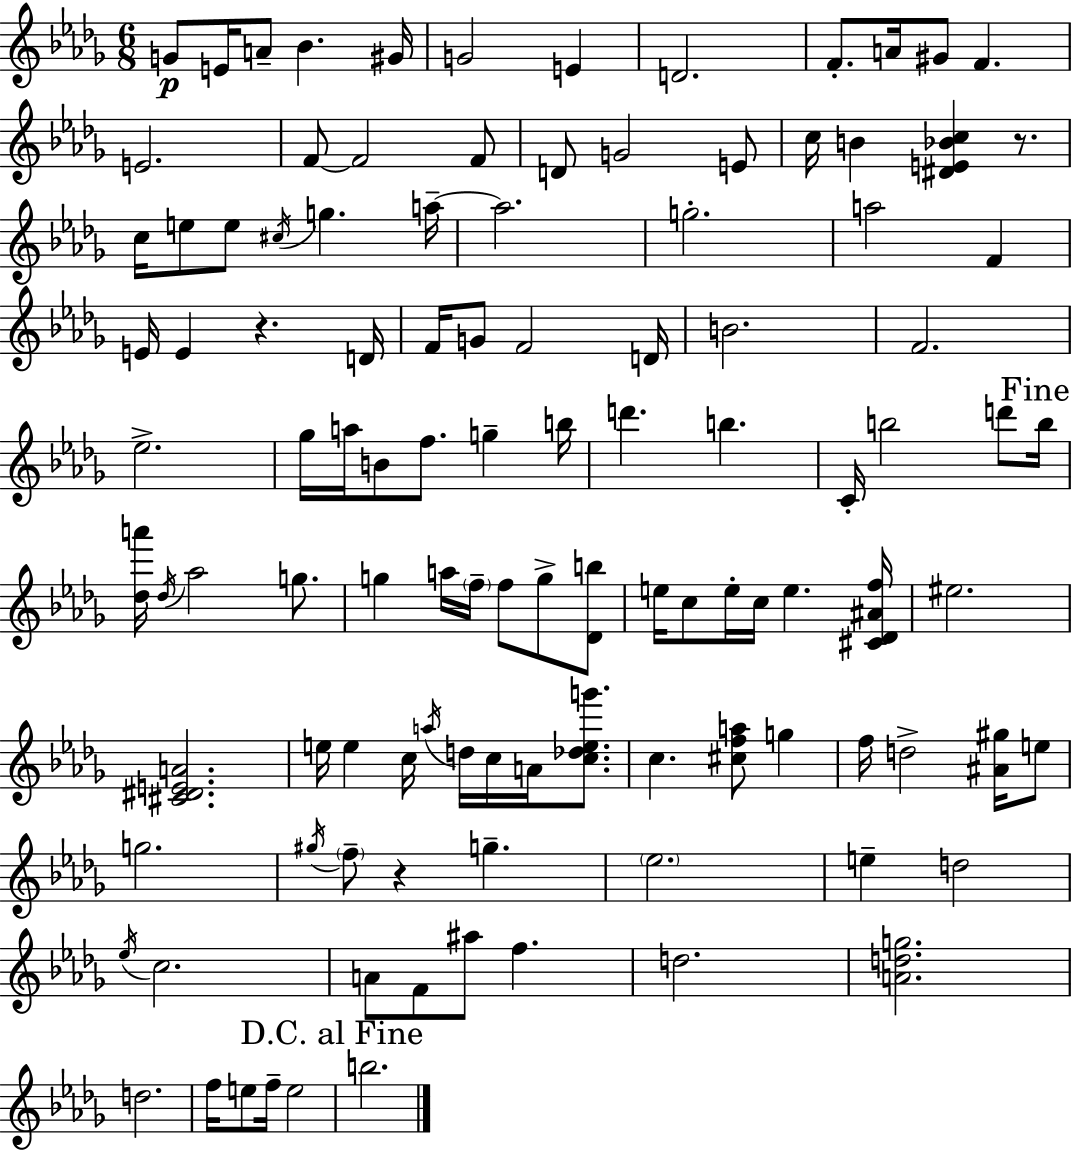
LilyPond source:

{
  \clef treble
  \numericTimeSignature
  \time 6/8
  \key bes \minor
  g'8\p e'16 a'8-- bes'4. gis'16 | g'2 e'4 | d'2. | f'8.-. a'16 gis'8 f'4. | \break e'2. | f'8~ f'2 f'8 | d'8 g'2 e'8 | c''16 b'4 <dis' e' bes' c''>4 r8. | \break c''16 e''8 e''8 \acciaccatura { cis''16 } g''4. a''16--~ | a''2. | g''2.-. | a''2 f'4 | \break e'16 e'4 r4. d'16 | f'16 g'8 f'2 d'16 | b'2. | f'2. | \break ees''2.-> | ges''16 a''16 b'8 f''8. g''4-- b''16 | d'''4. b''4. | c'16-. b''2 d'''8 b''16 | \break \once \override Score.RehearsalMark.break-visibility = #begin-of-line-invisible \once \override Score.RehearsalMark.self-alignment-X = #RIGHT \mark "Fine" <des'' a'''>16 \acciaccatura { des''16 } aes''2 g''8. | g''4 a''16 \parenthesize f''16-- f''8 g''8-> <des' b''>8 | e''16 c''8 e''16-. c''16 e''4. <cis' des' ais' f''>16 | eis''2. | \break <cis' dis' e' a'>2. | e''16 e''4 c''16 \acciaccatura { a''16 } d''16 c''16 a'16 <c'' des'' e'' g'''>8. | c''4. <cis'' f'' a''>8 g''4 | f''16 d''2-> <ais' gis''>16 e''8 | \break g''2. | \acciaccatura { gis''16 } \parenthesize f''8-- r4 g''4.-- | \parenthesize ees''2. | e''4-- d''2 | \break \acciaccatura { ees''16 } c''2. | a'8 f'8 ais''8 f''4. | d''2. | <a' d'' g''>2. | \break d''2. | f''16 e''8 f''16-- e''2 | b''2. | \once \override Score.RehearsalMark.break-visibility = #begin-of-line-invisible \once \override Score.RehearsalMark.self-alignment-X = #RIGHT \mark "D.C. al Fine" \bar "|."
}